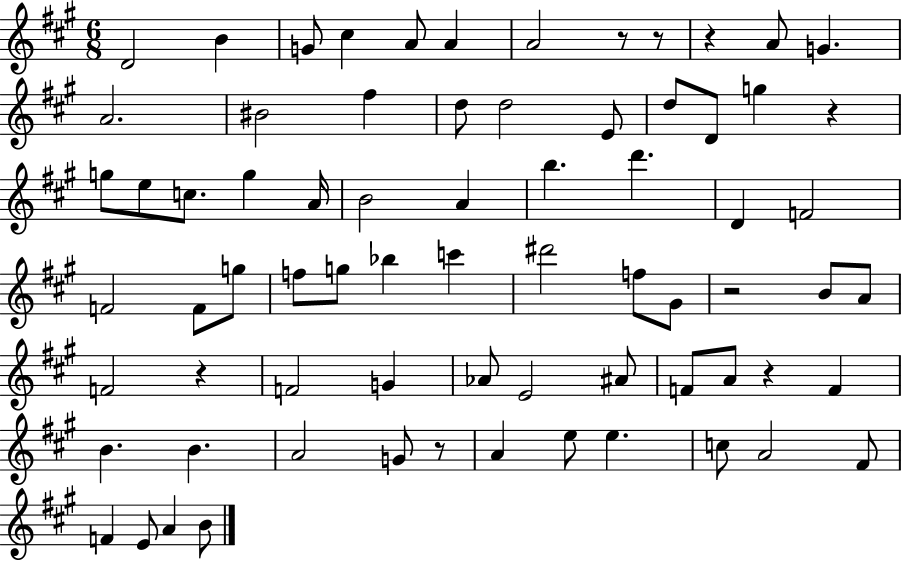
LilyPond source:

{
  \clef treble
  \numericTimeSignature
  \time 6/8
  \key a \major
  d'2 b'4 | g'8 cis''4 a'8 a'4 | a'2 r8 r8 | r4 a'8 g'4. | \break a'2. | bis'2 fis''4 | d''8 d''2 e'8 | d''8 d'8 g''4 r4 | \break g''8 e''8 c''8. g''4 a'16 | b'2 a'4 | b''4. d'''4. | d'4 f'2 | \break f'2 f'8 g''8 | f''8 g''8 bes''4 c'''4 | dis'''2 f''8 gis'8 | r2 b'8 a'8 | \break f'2 r4 | f'2 g'4 | aes'8 e'2 ais'8 | f'8 a'8 r4 f'4 | \break b'4. b'4. | a'2 g'8 r8 | a'4 e''8 e''4. | c''8 a'2 fis'8 | \break f'4 e'8 a'4 b'8 | \bar "|."
}